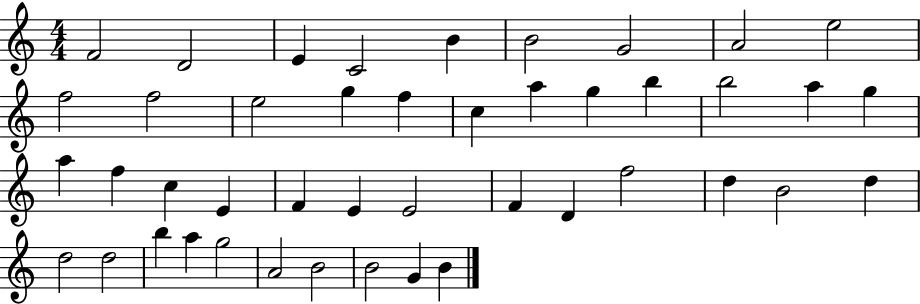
{
  \clef treble
  \numericTimeSignature
  \time 4/4
  \key c \major
  f'2 d'2 | e'4 c'2 b'4 | b'2 g'2 | a'2 e''2 | \break f''2 f''2 | e''2 g''4 f''4 | c''4 a''4 g''4 b''4 | b''2 a''4 g''4 | \break a''4 f''4 c''4 e'4 | f'4 e'4 e'2 | f'4 d'4 f''2 | d''4 b'2 d''4 | \break d''2 d''2 | b''4 a''4 g''2 | a'2 b'2 | b'2 g'4 b'4 | \break \bar "|."
}